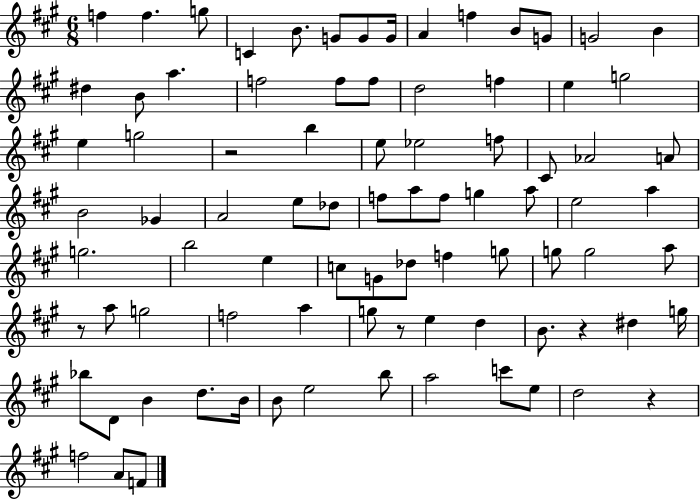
{
  \clef treble
  \numericTimeSignature
  \time 6/8
  \key a \major
  f''4 f''4. g''8 | c'4 b'8. g'8 g'8 g'16 | a'4 f''4 b'8 g'8 | g'2 b'4 | \break dis''4 b'8 a''4. | f''2 f''8 f''8 | d''2 f''4 | e''4 g''2 | \break e''4 g''2 | r2 b''4 | e''8 ees''2 f''8 | cis'8 aes'2 a'8 | \break b'2 ges'4 | a'2 e''8 des''8 | f''8 a''8 f''8 g''4 a''8 | e''2 a''4 | \break g''2. | b''2 e''4 | c''8 g'8 des''8 f''4 g''8 | g''8 g''2 a''8 | \break r8 a''8 g''2 | f''2 a''4 | g''8 r8 e''4 d''4 | b'8. r4 dis''4 g''16 | \break bes''8 d'8 b'4 d''8. b'16 | b'8 e''2 b''8 | a''2 c'''8 e''8 | d''2 r4 | \break f''2 a'8 f'8 | \bar "|."
}